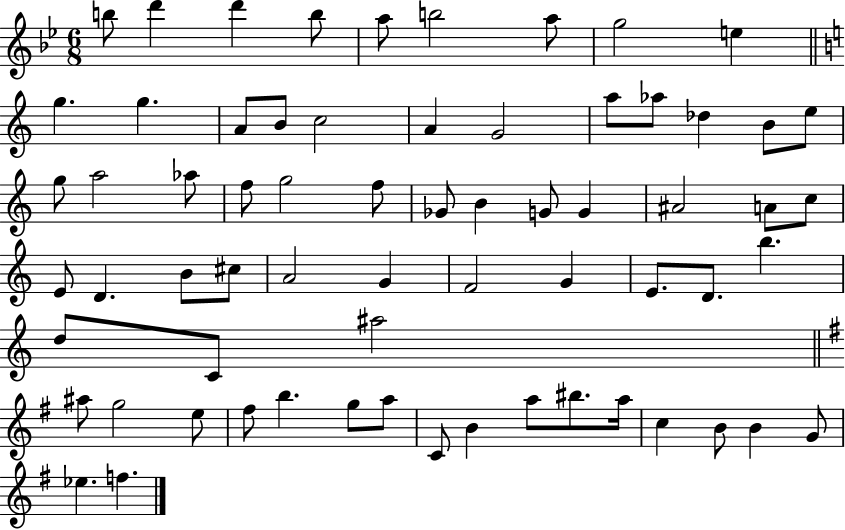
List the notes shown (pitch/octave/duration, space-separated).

B5/e D6/q D6/q B5/e A5/e B5/h A5/e G5/h E5/q G5/q. G5/q. A4/e B4/e C5/h A4/q G4/h A5/e Ab5/e Db5/q B4/e E5/e G5/e A5/h Ab5/e F5/e G5/h F5/e Gb4/e B4/q G4/e G4/q A#4/h A4/e C5/e E4/e D4/q. B4/e C#5/e A4/h G4/q F4/h G4/q E4/e. D4/e. B5/q. D5/e C4/e A#5/h A#5/e G5/h E5/e F#5/e B5/q. G5/e A5/e C4/e B4/q A5/e B#5/e. A5/s C5/q B4/e B4/q G4/e Eb5/q. F5/q.